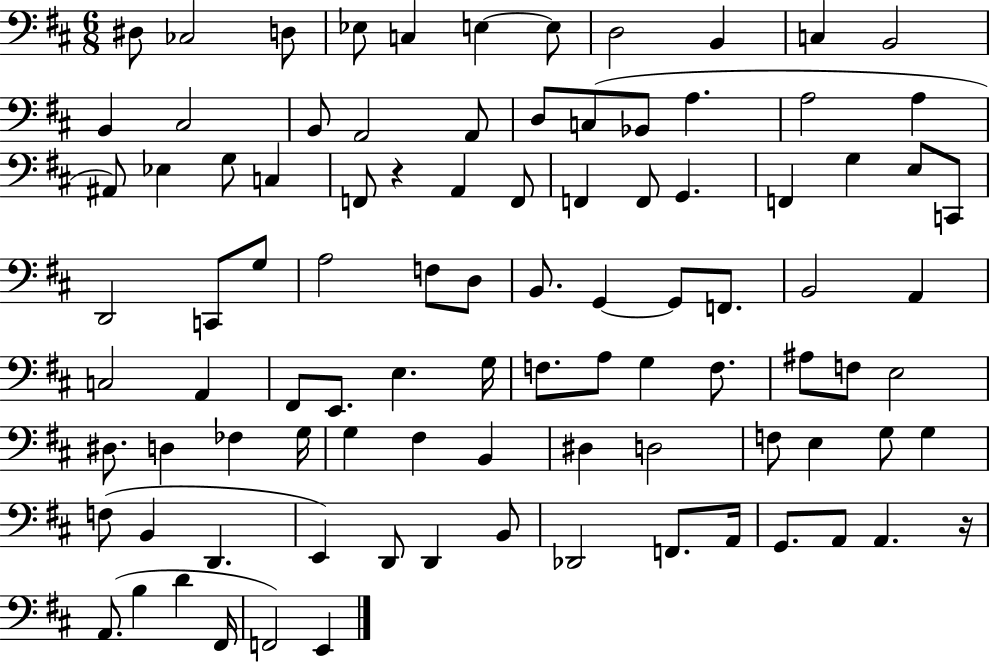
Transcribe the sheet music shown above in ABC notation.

X:1
T:
M:6/8
L:1/8
K:D clef=bass
^D, _C,4 =D, | _E, =C,2 =E,2- =E, | D,4 B,,2 | =C,2 B,,4 |
B,,2 C,4 | B,, A,,4 A,, | D, (=C, _B,, A,3 | A,4 A,2 |
^A,,) _E,2 G, =C,2 | =F,, z2 A,,2 =F,, | =F,,2 =F,, G,,3 | =F,,2 G,2 E, =C,, |
D,,4 =C,, G, | A,4 =F, D, | B,,3/2 G,,2- G,, =F,,3/2 | B,,4 A,,2 |
=C,4 A,,2 | F,, E,,3/2 E,3 G,/2 | =F,3/2 A, G,2 =F,3/2 | ^A, =F, E,4 |
^D,3/2 =D,2 _F,2 G,/2 | G,2 F,2 B,,2 | ^D,2 =D,4 | =F, E,2 G, G,2 |
(=F, B,,2 D,,3 | E,,2) D,, D,,2 B,, | _D,,4 =F,,3/2 A,,/2 | G,,3/2 A,, A,,3 z/2 |
(A,,3/2 B,2 D2 F,,/2 | =F,,4) E,,2 |]